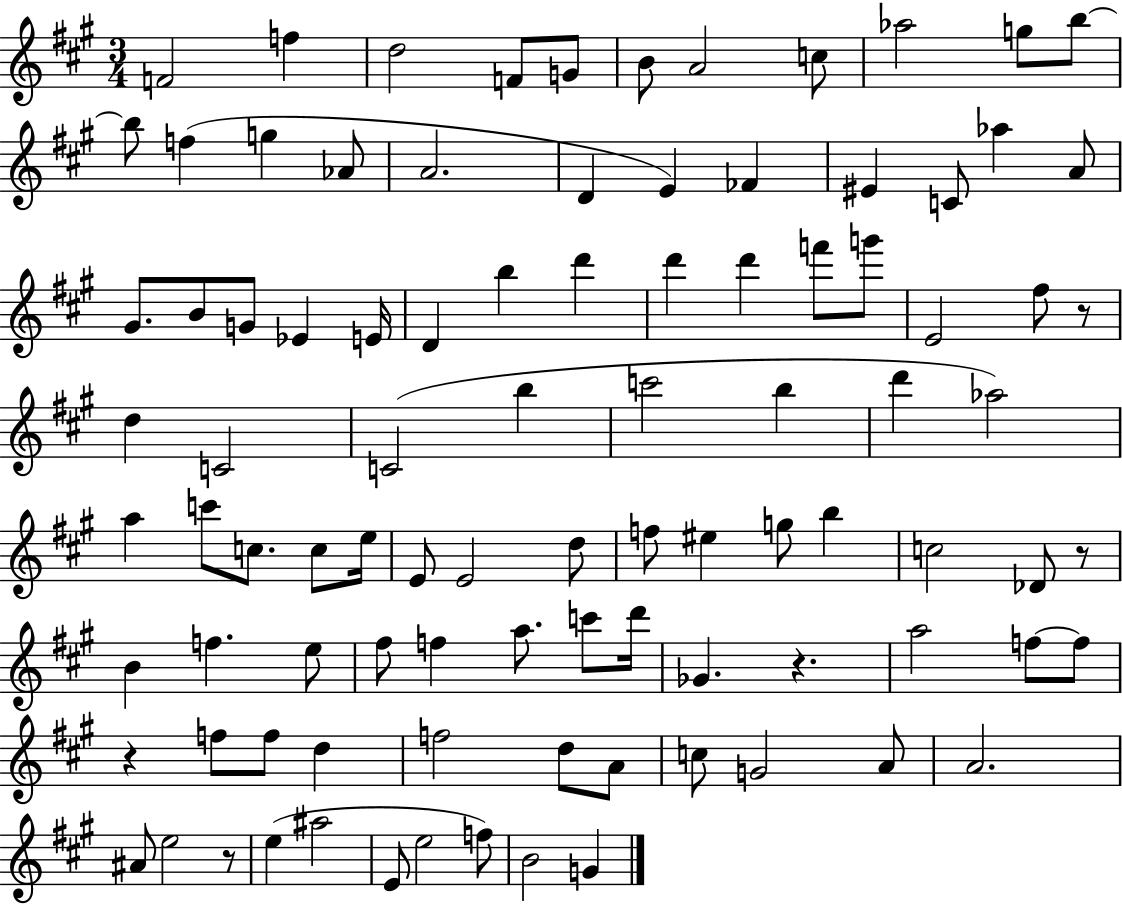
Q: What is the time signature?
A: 3/4